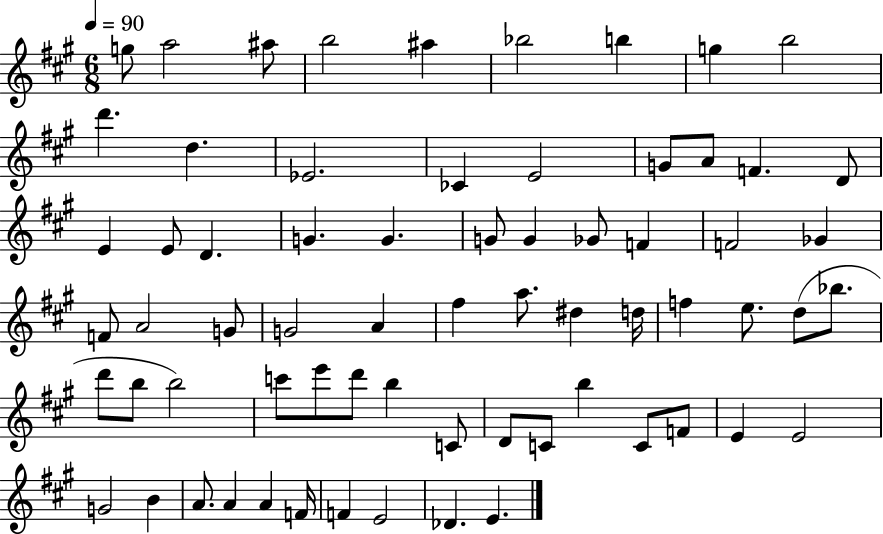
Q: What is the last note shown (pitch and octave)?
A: E4